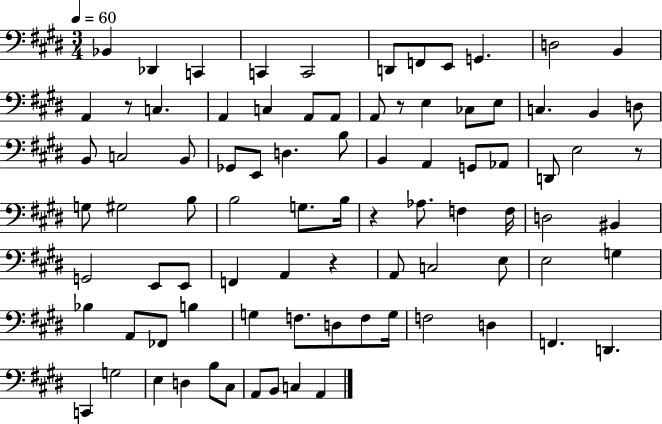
{
  \clef bass
  \numericTimeSignature
  \time 3/4
  \key e \major
  \tempo 4 = 60
  bes,4 des,4 c,4 | c,4 c,2 | d,8 f,8 e,8 g,4. | d2 b,4 | \break a,4 r8 c4. | a,4 c4 a,8 a,8 | a,8 r8 e4 ces8 e8 | c4. b,4 d8 | \break b,8 c2 b,8 | ges,8 e,8 d4. b8 | b,4 a,4 g,8 aes,8 | d,8 e2 r8 | \break g8 gis2 b8 | b2 g8. b16 | r4 aes8. f4 f16 | d2 bis,4 | \break g,2 e,8 e,8 | f,4 a,4 r4 | a,8 c2 e8 | e2 g4 | \break bes4 a,8 fes,8 b4 | g4 f8. d8 f8 g16 | f2 d4 | f,4. d,4. | \break c,4 g2 | e4 d4 b8 cis8 | a,8 b,8 c4 a,4 | \bar "|."
}